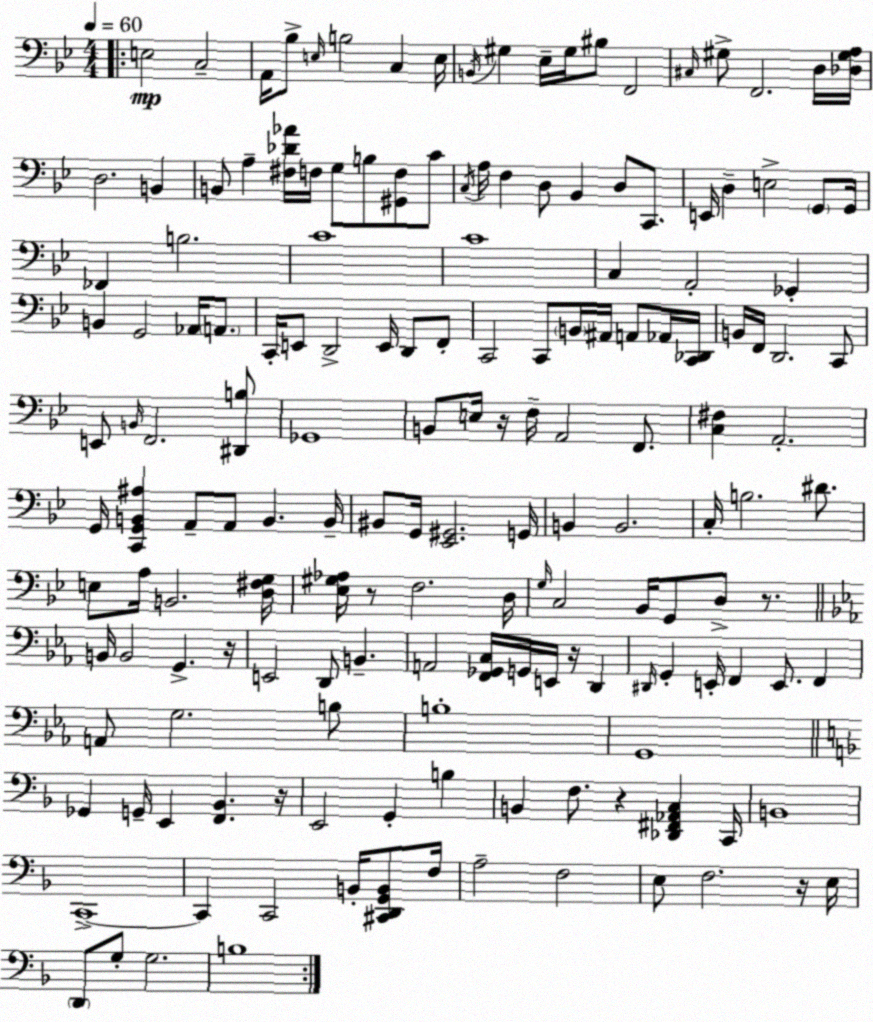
X:1
T:
M:4/4
L:1/8
Q:1/4=60
K:Gm clef=bass
|: !mp!=E,4 !tenuto!C,4 | A,,/2 !accent!B, {=E,/2} =B,4 C,2 =E,/2 | {/=B,,/2} ^G,2 !tenuto!E,/2 ^G,/2 ^B, F,,4 | {^C,/2} !accent!^G, F,,6 D,/2 [_D,^G,A,]/2 |
D,6 =B,,2 | =B,, !tenuto!A,2 [^F,_D_A]/2 =F,/2 G, =B, [^G,,=F,] C | {/C,/2} A,/2 F,2 D, B,,2 D, C,,3/2 | =E,,/2 !tenuto!D,2 !accent!=E,4 G,, G,,/2 |
_F,,2 =B,6 | C8 | C8 | C,2 .A,,4 ._G,,2 |
=B,,2 G,,4 _A,,/2 =A,,3/2 | .C,,/2 =E,, !accent!D,,4 =E,,/2 D,, .F,, | C,,4 C,, =B,,/2 ^A,,/2 =A,, _A,,/2 [C,,_D,,]/2 | =B,,/2 F,,/2 D,,6 C,, |
=E,, {=B,,/2} F,,6 [^D,,=B,] | _G,,8 | =B,, =E,/2 z/2 !tenuto!F,/2 A,,4 F,,3/2 | [C,^F,]2 .A,,6 |
G,,/2 [C,,G,,=B,,^A,]2 !tenuto!=A,, =A,, =B,,3 !tenuto!=B,,/2 | ^B,, G,,/2 [E,,^G,,]6 =G,,/2 | =B,,2 =B,,6 | .C,/2 =B,6 ^D3/2 |
=E, A,/2 =B,,6 [D,^F,G,]/2 | [E,^G,_A,]/2 z F,6 D,/2 | {G,/2} C,4 B,,/2 G,, !accent!D, z3/2 ||
K:Cm clef=bass
=B,,/2 =B,,4 !accent!G,,3 z/2 | =E,,4 D,, !tenuto!=B,,3 | =A,,4 [F,,_G,,C,]/2 =G,,/2 =E,,/2 z/2 D,,2 | {^D,,/2} .G,,2 .=E,,/2 F,,2 =E,,3/2 F,,2 |
=A,, G,6 =B, | .=B,8 | G,,8 ||
K:F clef=bass
_G,,2 !tenuto!=G,,/2 E,,2 [F,,B,,]3 z/2 | E,,4 .G,,2 =B,2 | =B,,2 F,3/2 z2 [_D,,^F,,_A,,C,]2 C,,/2 | =B,,8 |
!accent!C,,8- | C,,2 C,,4 .=B,,/2 [^C,,D,,G,,=B,,] F,/2 | !tenuto!A,4 F,4 | E, F,6 z/2 E,/2 |
D,, .G, G,6 | =B,8 :|